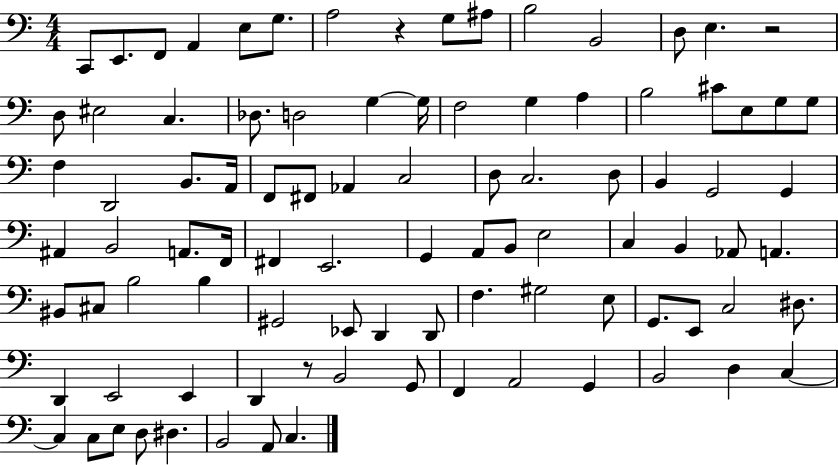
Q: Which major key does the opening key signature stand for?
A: C major